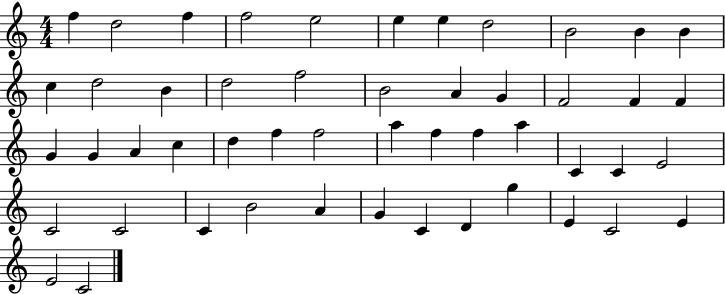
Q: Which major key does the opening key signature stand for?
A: C major